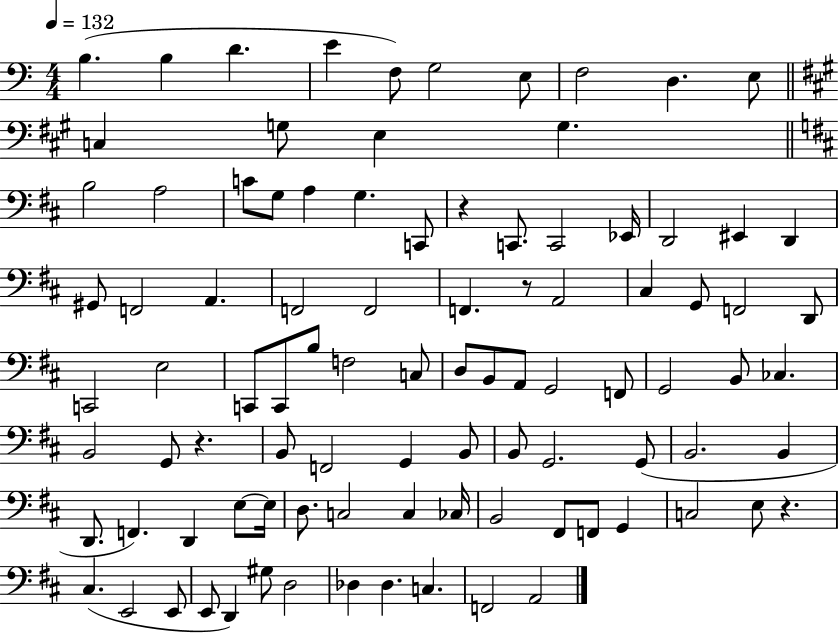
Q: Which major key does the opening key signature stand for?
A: C major